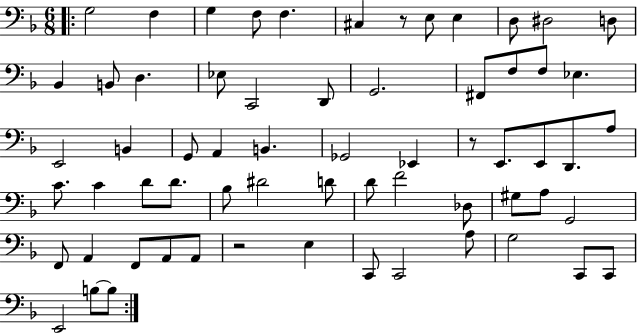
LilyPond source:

{
  \clef bass
  \numericTimeSignature
  \time 6/8
  \key f \major
  \repeat volta 2 { \bar ".|:" g2 f4 | g4 f8 f4. | cis4 r8 e8 e4 | d8 dis2 d8 | \break bes,4 b,8 d4. | ees8 c,2 d,8 | g,2. | fis,8 f8 f8 ees4. | \break e,2 b,4 | g,8 a,4 b,4. | ges,2 ees,4 | r8 e,8. e,8 d,8. a8 | \break c'8. c'4 d'8 d'8. | bes8 dis'2 d'8 | d'8 f'2 des8 | gis8 a8 g,2 | \break f,8 a,4 f,8 a,8 a,8 | r2 e4 | c,8 c,2 a8 | g2 c,8 c,8 | \break e,2 b8~ b8 | }
}